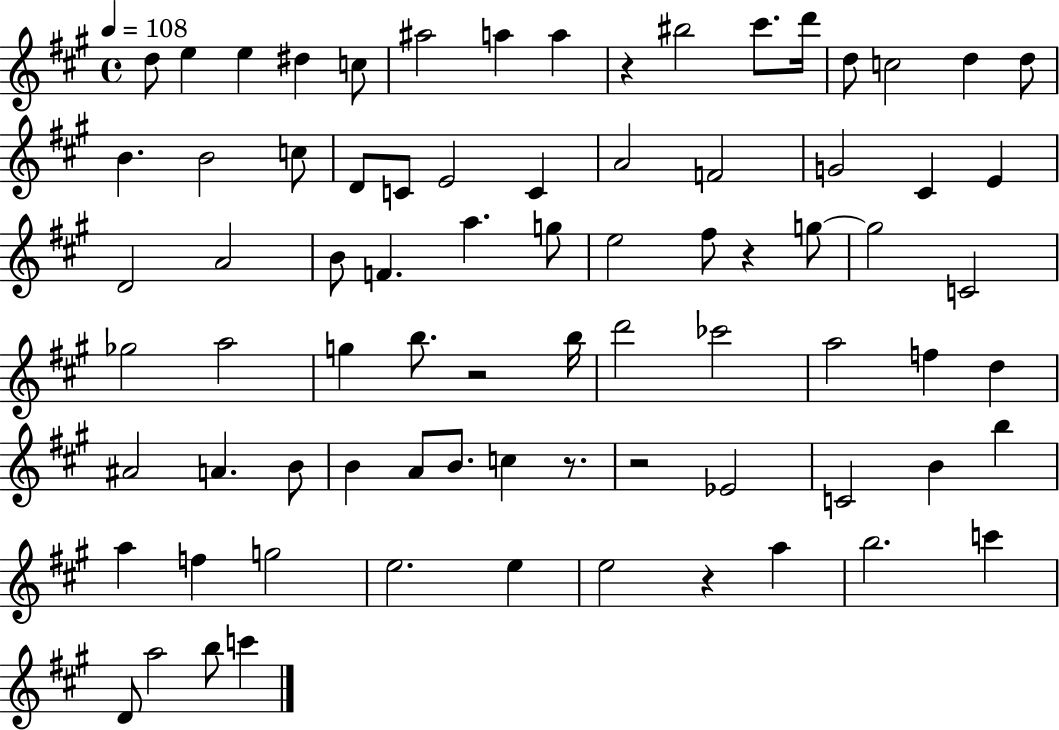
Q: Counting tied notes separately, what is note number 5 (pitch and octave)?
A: C5